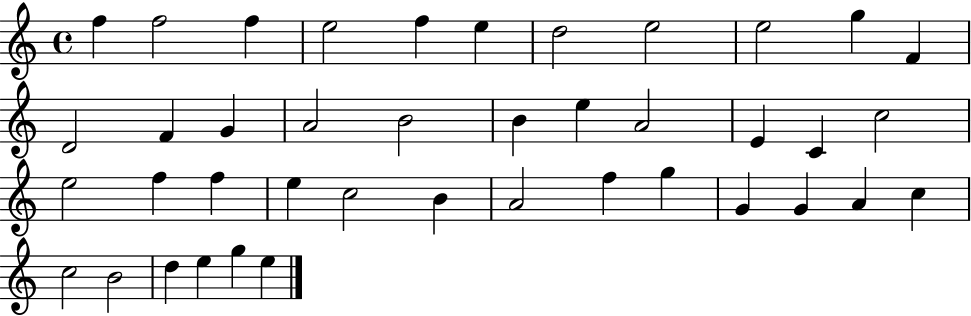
F5/q F5/h F5/q E5/h F5/q E5/q D5/h E5/h E5/h G5/q F4/q D4/h F4/q G4/q A4/h B4/h B4/q E5/q A4/h E4/q C4/q C5/h E5/h F5/q F5/q E5/q C5/h B4/q A4/h F5/q G5/q G4/q G4/q A4/q C5/q C5/h B4/h D5/q E5/q G5/q E5/q